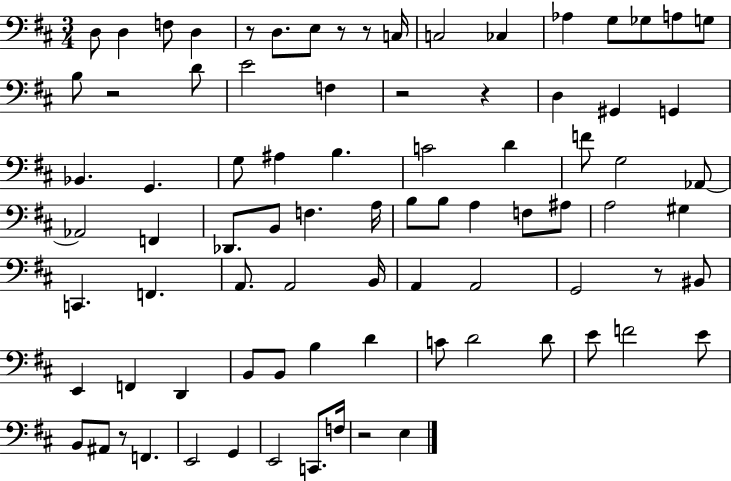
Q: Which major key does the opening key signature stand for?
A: D major